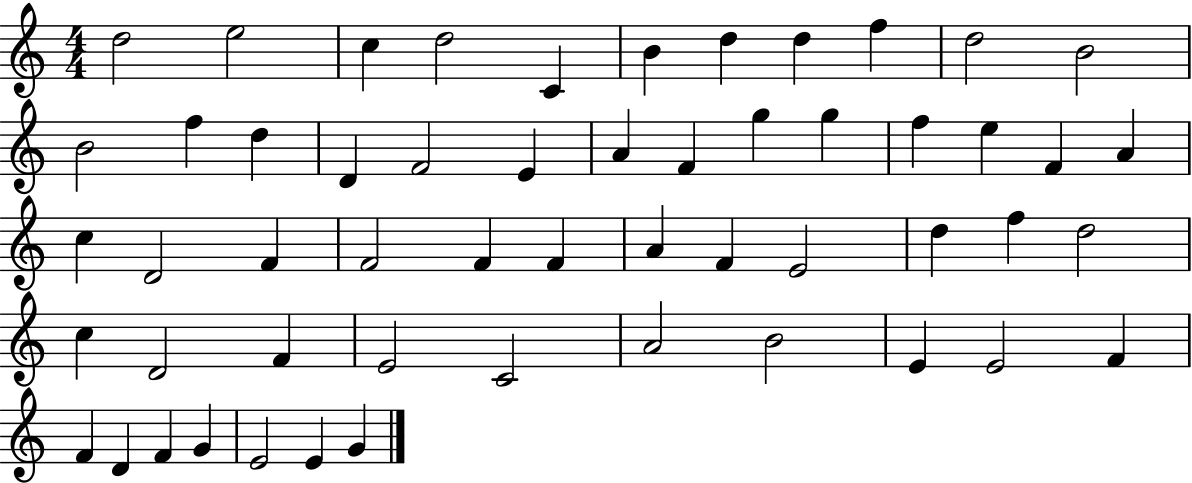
X:1
T:
M:4/4
L:1/8
K:C
d4 e4 | c2 d4 C2 | B2 d2 d2 f2 | d4 B4 |
B4 f2 d2 | D2 F4 E2 | A2 F2 g2 g2 | f2 e2 F2 A2 |
c2 D4 F2 | F4 F2 F2 | A2 F2 E4 | d2 f2 d4 |
c2 D4 F2 | E4 C4 | A4 B4 | E2 E4 F2 |
F2 D2 F2 G2 | E4 E2 G2 |]